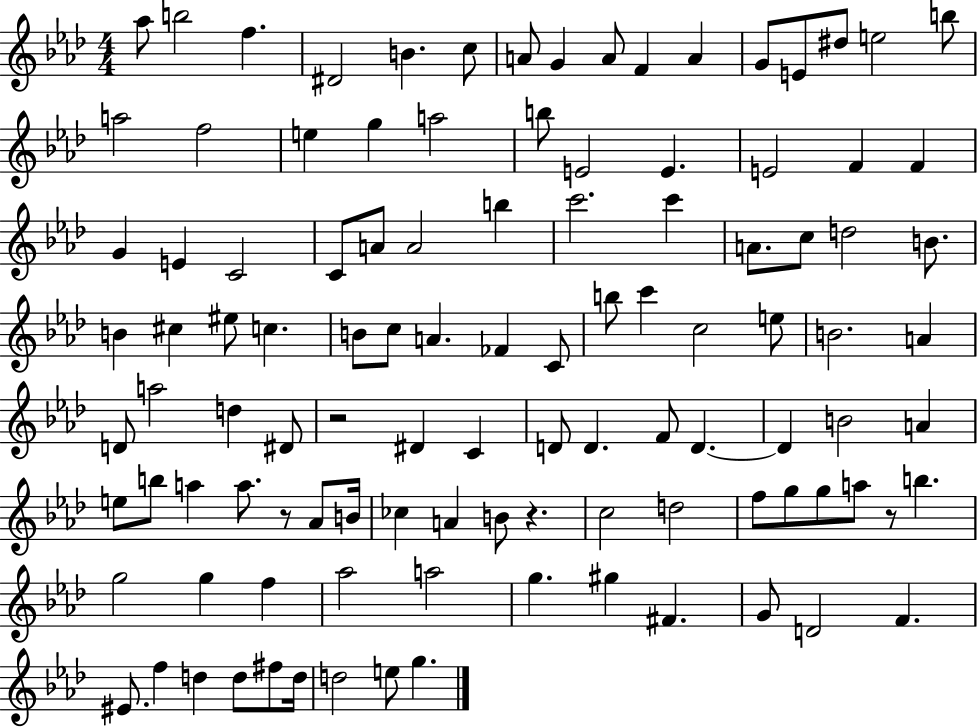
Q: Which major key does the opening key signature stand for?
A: Ab major